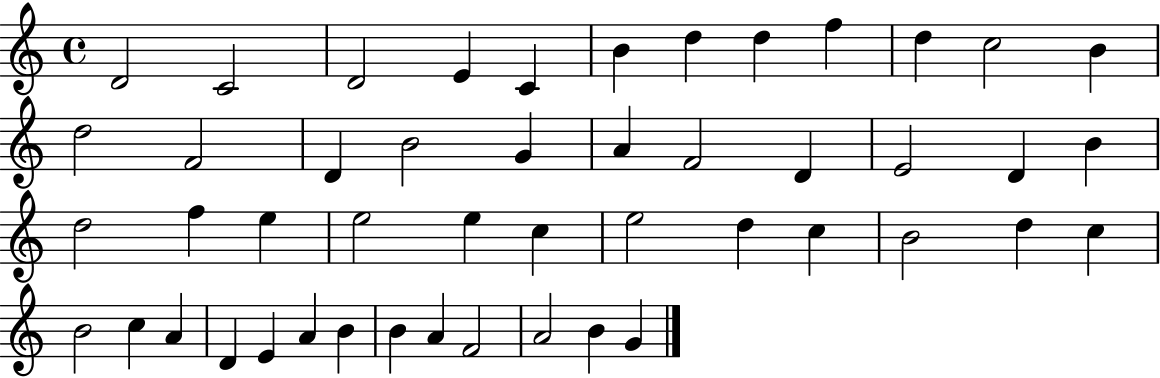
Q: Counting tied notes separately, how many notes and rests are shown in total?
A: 48